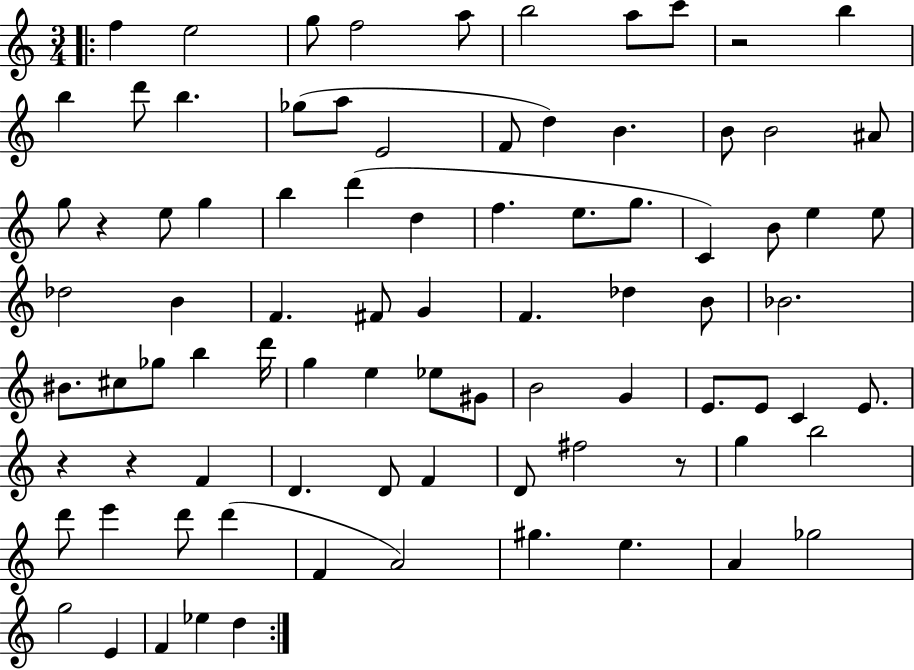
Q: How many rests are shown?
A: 5